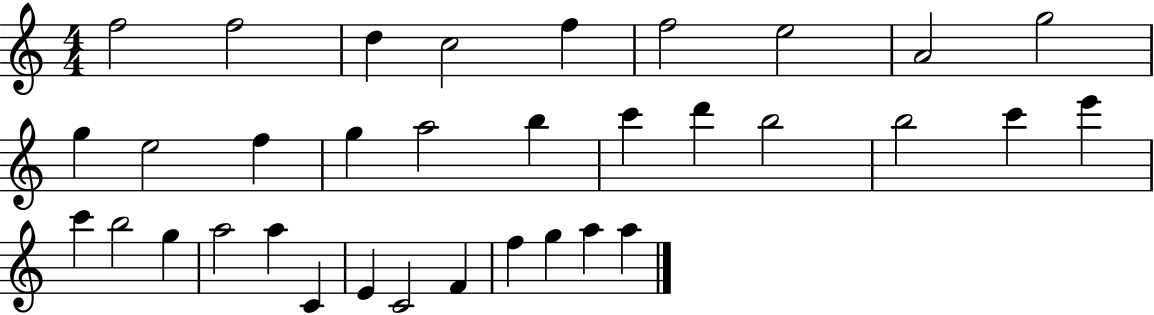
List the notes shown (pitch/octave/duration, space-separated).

F5/h F5/h D5/q C5/h F5/q F5/h E5/h A4/h G5/h G5/q E5/h F5/q G5/q A5/h B5/q C6/q D6/q B5/h B5/h C6/q E6/q C6/q B5/h G5/q A5/h A5/q C4/q E4/q C4/h F4/q F5/q G5/q A5/q A5/q